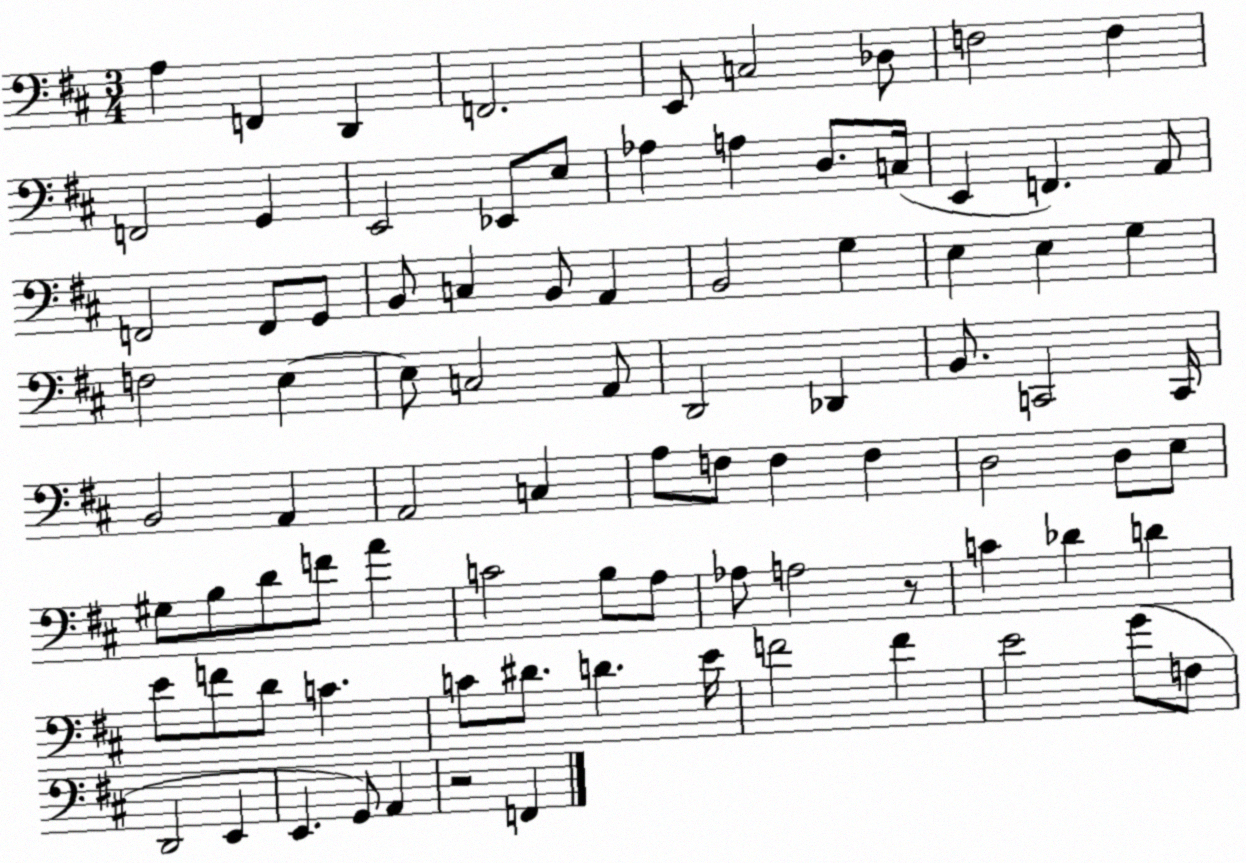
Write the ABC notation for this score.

X:1
T:
M:3/4
L:1/8
K:D clef=bass
A,2 =F,,2 D,,2 | =F,,6 | E,, =C,4 _D, | =F,4 =F,2 |
=F,,4 G,,2 | E,,4 _E,, =E, | _A,2 =A,2 D,3/2 (=C,/2 | E,,2 =F,,3) A,, |
=F,,4 =F,, G,, | B,, =C,2 B,, A,,2 | B,,4 G,2 | E,2 E,2 G,2 |
=F,4 E,2- | E, =C,4 A,, | D,,4 _D,,2 | B,,3/2 =C,,4 =C,,/2 |
B,,4 A,,2 | A,,4 =C,2 | A, =F, =F,2 =F,2 | D,4 D, E, |
^G, B, D =F A2 | =C4 B, A, | _A, =A,4 z | =C2 _D2 =D2 |
E =F D =C3 | =C ^D3/2 =D3 E/2 | =F4 =F2 | E4 (G =F, |
D,,4 E,,2 | E,,3 G,,) A,,2 | z4 =F,,2 |]